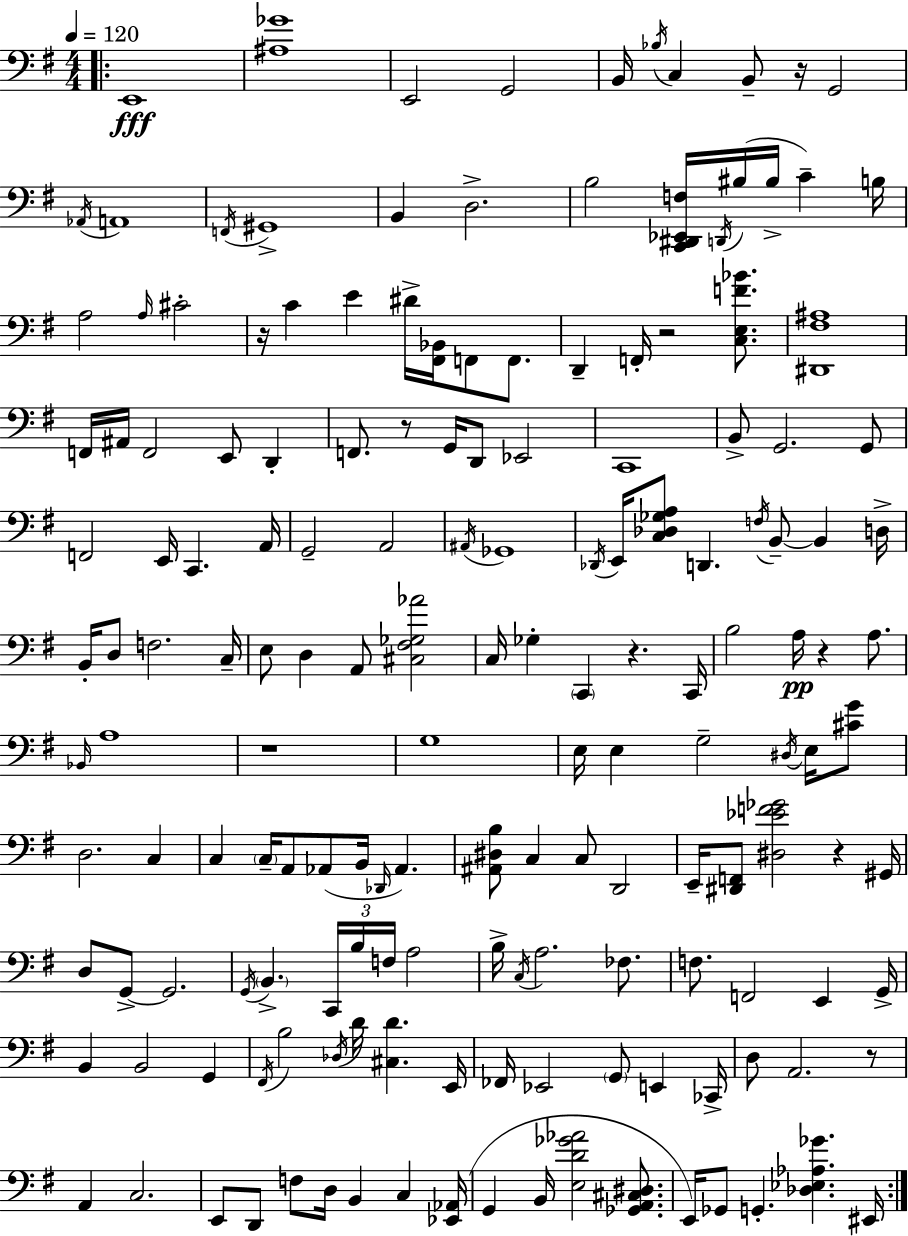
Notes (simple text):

E2/w [A#3,Gb4]/w E2/h G2/h B2/s {Bb3/s} C3/q B2/e R/s G2/h {Ab2/s} A2/w {F2/s} G#2/w B2/q D3/h. B3/h [C2,D#2,Eb2,F3]/s {D2/s} B#3/s B#3/s C4/q B3/s A3/h {A3/s} C#4/h R/s C4/q E4/q D#4/s [F#2,Bb2]/s F2/e F2/e. D2/q F2/s R/h [C3,E3,F4,Bb4]/e. [D#2,F#3,A#3]/w F2/s A#2/s F2/h E2/e D2/q F2/e. R/e G2/s D2/e Eb2/h C2/w B2/e G2/h. G2/e F2/h E2/s C2/q. A2/s G2/h A2/h {A#2/s} Gb2/w {Db2/s} E2/s [C3,Db3,Gb3,A3]/e D2/q. {F3/s} B2/e B2/q D3/s B2/s D3/e F3/h. C3/s E3/e D3/q A2/e [C#3,F#3,Gb3,Ab4]/h C3/s Gb3/q C2/q R/q. C2/s B3/h A3/s R/q A3/e. {Bb2/s} A3/w R/w G3/w E3/s E3/q G3/h {D#3/s} E3/s [C#4,G4]/e D3/h. C3/q C3/q C3/s A2/e Ab2/e B2/s {Db2/s} Ab2/q. [A#2,D#3,B3]/e C3/q C3/e D2/h E2/s [D#2,F2]/e [D#3,Eb4,F4,Gb4]/h R/q G#2/s D3/e G2/e G2/h. {G2/s} B2/q. 3(C2/s B3/s F3/s) A3/h B3/s {C3/s} A3/h. Fb3/e. F3/e. F2/h E2/q G2/s B2/q B2/h G2/q {F#2/s} B3/h {Db3/s} D4/s [C#3,D4]/q. E2/s Fb2/s Eb2/h G2/e E2/q Cb2/s D3/e A2/h. R/e A2/q C3/h. E2/e D2/e F3/e D3/s B2/q C3/q [Eb2,Ab2]/s G2/q B2/s [E3,D4,Gb4,Ab4]/h [Gb2,A2,C#3,D#3]/e. E2/s Gb2/e G2/q. [Db3,Eb3,Ab3,Gb4]/q. E#2/s